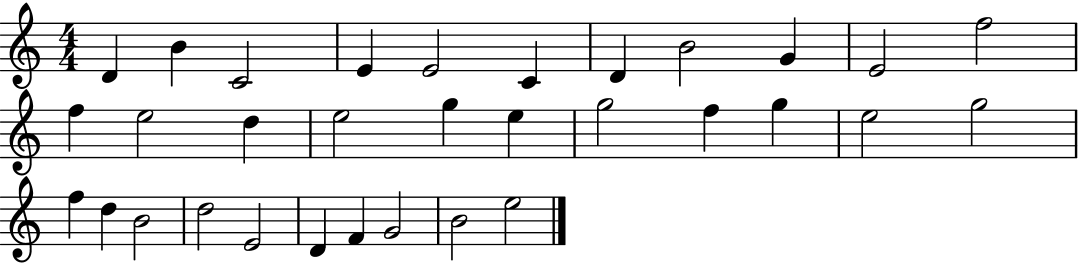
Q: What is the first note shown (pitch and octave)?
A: D4